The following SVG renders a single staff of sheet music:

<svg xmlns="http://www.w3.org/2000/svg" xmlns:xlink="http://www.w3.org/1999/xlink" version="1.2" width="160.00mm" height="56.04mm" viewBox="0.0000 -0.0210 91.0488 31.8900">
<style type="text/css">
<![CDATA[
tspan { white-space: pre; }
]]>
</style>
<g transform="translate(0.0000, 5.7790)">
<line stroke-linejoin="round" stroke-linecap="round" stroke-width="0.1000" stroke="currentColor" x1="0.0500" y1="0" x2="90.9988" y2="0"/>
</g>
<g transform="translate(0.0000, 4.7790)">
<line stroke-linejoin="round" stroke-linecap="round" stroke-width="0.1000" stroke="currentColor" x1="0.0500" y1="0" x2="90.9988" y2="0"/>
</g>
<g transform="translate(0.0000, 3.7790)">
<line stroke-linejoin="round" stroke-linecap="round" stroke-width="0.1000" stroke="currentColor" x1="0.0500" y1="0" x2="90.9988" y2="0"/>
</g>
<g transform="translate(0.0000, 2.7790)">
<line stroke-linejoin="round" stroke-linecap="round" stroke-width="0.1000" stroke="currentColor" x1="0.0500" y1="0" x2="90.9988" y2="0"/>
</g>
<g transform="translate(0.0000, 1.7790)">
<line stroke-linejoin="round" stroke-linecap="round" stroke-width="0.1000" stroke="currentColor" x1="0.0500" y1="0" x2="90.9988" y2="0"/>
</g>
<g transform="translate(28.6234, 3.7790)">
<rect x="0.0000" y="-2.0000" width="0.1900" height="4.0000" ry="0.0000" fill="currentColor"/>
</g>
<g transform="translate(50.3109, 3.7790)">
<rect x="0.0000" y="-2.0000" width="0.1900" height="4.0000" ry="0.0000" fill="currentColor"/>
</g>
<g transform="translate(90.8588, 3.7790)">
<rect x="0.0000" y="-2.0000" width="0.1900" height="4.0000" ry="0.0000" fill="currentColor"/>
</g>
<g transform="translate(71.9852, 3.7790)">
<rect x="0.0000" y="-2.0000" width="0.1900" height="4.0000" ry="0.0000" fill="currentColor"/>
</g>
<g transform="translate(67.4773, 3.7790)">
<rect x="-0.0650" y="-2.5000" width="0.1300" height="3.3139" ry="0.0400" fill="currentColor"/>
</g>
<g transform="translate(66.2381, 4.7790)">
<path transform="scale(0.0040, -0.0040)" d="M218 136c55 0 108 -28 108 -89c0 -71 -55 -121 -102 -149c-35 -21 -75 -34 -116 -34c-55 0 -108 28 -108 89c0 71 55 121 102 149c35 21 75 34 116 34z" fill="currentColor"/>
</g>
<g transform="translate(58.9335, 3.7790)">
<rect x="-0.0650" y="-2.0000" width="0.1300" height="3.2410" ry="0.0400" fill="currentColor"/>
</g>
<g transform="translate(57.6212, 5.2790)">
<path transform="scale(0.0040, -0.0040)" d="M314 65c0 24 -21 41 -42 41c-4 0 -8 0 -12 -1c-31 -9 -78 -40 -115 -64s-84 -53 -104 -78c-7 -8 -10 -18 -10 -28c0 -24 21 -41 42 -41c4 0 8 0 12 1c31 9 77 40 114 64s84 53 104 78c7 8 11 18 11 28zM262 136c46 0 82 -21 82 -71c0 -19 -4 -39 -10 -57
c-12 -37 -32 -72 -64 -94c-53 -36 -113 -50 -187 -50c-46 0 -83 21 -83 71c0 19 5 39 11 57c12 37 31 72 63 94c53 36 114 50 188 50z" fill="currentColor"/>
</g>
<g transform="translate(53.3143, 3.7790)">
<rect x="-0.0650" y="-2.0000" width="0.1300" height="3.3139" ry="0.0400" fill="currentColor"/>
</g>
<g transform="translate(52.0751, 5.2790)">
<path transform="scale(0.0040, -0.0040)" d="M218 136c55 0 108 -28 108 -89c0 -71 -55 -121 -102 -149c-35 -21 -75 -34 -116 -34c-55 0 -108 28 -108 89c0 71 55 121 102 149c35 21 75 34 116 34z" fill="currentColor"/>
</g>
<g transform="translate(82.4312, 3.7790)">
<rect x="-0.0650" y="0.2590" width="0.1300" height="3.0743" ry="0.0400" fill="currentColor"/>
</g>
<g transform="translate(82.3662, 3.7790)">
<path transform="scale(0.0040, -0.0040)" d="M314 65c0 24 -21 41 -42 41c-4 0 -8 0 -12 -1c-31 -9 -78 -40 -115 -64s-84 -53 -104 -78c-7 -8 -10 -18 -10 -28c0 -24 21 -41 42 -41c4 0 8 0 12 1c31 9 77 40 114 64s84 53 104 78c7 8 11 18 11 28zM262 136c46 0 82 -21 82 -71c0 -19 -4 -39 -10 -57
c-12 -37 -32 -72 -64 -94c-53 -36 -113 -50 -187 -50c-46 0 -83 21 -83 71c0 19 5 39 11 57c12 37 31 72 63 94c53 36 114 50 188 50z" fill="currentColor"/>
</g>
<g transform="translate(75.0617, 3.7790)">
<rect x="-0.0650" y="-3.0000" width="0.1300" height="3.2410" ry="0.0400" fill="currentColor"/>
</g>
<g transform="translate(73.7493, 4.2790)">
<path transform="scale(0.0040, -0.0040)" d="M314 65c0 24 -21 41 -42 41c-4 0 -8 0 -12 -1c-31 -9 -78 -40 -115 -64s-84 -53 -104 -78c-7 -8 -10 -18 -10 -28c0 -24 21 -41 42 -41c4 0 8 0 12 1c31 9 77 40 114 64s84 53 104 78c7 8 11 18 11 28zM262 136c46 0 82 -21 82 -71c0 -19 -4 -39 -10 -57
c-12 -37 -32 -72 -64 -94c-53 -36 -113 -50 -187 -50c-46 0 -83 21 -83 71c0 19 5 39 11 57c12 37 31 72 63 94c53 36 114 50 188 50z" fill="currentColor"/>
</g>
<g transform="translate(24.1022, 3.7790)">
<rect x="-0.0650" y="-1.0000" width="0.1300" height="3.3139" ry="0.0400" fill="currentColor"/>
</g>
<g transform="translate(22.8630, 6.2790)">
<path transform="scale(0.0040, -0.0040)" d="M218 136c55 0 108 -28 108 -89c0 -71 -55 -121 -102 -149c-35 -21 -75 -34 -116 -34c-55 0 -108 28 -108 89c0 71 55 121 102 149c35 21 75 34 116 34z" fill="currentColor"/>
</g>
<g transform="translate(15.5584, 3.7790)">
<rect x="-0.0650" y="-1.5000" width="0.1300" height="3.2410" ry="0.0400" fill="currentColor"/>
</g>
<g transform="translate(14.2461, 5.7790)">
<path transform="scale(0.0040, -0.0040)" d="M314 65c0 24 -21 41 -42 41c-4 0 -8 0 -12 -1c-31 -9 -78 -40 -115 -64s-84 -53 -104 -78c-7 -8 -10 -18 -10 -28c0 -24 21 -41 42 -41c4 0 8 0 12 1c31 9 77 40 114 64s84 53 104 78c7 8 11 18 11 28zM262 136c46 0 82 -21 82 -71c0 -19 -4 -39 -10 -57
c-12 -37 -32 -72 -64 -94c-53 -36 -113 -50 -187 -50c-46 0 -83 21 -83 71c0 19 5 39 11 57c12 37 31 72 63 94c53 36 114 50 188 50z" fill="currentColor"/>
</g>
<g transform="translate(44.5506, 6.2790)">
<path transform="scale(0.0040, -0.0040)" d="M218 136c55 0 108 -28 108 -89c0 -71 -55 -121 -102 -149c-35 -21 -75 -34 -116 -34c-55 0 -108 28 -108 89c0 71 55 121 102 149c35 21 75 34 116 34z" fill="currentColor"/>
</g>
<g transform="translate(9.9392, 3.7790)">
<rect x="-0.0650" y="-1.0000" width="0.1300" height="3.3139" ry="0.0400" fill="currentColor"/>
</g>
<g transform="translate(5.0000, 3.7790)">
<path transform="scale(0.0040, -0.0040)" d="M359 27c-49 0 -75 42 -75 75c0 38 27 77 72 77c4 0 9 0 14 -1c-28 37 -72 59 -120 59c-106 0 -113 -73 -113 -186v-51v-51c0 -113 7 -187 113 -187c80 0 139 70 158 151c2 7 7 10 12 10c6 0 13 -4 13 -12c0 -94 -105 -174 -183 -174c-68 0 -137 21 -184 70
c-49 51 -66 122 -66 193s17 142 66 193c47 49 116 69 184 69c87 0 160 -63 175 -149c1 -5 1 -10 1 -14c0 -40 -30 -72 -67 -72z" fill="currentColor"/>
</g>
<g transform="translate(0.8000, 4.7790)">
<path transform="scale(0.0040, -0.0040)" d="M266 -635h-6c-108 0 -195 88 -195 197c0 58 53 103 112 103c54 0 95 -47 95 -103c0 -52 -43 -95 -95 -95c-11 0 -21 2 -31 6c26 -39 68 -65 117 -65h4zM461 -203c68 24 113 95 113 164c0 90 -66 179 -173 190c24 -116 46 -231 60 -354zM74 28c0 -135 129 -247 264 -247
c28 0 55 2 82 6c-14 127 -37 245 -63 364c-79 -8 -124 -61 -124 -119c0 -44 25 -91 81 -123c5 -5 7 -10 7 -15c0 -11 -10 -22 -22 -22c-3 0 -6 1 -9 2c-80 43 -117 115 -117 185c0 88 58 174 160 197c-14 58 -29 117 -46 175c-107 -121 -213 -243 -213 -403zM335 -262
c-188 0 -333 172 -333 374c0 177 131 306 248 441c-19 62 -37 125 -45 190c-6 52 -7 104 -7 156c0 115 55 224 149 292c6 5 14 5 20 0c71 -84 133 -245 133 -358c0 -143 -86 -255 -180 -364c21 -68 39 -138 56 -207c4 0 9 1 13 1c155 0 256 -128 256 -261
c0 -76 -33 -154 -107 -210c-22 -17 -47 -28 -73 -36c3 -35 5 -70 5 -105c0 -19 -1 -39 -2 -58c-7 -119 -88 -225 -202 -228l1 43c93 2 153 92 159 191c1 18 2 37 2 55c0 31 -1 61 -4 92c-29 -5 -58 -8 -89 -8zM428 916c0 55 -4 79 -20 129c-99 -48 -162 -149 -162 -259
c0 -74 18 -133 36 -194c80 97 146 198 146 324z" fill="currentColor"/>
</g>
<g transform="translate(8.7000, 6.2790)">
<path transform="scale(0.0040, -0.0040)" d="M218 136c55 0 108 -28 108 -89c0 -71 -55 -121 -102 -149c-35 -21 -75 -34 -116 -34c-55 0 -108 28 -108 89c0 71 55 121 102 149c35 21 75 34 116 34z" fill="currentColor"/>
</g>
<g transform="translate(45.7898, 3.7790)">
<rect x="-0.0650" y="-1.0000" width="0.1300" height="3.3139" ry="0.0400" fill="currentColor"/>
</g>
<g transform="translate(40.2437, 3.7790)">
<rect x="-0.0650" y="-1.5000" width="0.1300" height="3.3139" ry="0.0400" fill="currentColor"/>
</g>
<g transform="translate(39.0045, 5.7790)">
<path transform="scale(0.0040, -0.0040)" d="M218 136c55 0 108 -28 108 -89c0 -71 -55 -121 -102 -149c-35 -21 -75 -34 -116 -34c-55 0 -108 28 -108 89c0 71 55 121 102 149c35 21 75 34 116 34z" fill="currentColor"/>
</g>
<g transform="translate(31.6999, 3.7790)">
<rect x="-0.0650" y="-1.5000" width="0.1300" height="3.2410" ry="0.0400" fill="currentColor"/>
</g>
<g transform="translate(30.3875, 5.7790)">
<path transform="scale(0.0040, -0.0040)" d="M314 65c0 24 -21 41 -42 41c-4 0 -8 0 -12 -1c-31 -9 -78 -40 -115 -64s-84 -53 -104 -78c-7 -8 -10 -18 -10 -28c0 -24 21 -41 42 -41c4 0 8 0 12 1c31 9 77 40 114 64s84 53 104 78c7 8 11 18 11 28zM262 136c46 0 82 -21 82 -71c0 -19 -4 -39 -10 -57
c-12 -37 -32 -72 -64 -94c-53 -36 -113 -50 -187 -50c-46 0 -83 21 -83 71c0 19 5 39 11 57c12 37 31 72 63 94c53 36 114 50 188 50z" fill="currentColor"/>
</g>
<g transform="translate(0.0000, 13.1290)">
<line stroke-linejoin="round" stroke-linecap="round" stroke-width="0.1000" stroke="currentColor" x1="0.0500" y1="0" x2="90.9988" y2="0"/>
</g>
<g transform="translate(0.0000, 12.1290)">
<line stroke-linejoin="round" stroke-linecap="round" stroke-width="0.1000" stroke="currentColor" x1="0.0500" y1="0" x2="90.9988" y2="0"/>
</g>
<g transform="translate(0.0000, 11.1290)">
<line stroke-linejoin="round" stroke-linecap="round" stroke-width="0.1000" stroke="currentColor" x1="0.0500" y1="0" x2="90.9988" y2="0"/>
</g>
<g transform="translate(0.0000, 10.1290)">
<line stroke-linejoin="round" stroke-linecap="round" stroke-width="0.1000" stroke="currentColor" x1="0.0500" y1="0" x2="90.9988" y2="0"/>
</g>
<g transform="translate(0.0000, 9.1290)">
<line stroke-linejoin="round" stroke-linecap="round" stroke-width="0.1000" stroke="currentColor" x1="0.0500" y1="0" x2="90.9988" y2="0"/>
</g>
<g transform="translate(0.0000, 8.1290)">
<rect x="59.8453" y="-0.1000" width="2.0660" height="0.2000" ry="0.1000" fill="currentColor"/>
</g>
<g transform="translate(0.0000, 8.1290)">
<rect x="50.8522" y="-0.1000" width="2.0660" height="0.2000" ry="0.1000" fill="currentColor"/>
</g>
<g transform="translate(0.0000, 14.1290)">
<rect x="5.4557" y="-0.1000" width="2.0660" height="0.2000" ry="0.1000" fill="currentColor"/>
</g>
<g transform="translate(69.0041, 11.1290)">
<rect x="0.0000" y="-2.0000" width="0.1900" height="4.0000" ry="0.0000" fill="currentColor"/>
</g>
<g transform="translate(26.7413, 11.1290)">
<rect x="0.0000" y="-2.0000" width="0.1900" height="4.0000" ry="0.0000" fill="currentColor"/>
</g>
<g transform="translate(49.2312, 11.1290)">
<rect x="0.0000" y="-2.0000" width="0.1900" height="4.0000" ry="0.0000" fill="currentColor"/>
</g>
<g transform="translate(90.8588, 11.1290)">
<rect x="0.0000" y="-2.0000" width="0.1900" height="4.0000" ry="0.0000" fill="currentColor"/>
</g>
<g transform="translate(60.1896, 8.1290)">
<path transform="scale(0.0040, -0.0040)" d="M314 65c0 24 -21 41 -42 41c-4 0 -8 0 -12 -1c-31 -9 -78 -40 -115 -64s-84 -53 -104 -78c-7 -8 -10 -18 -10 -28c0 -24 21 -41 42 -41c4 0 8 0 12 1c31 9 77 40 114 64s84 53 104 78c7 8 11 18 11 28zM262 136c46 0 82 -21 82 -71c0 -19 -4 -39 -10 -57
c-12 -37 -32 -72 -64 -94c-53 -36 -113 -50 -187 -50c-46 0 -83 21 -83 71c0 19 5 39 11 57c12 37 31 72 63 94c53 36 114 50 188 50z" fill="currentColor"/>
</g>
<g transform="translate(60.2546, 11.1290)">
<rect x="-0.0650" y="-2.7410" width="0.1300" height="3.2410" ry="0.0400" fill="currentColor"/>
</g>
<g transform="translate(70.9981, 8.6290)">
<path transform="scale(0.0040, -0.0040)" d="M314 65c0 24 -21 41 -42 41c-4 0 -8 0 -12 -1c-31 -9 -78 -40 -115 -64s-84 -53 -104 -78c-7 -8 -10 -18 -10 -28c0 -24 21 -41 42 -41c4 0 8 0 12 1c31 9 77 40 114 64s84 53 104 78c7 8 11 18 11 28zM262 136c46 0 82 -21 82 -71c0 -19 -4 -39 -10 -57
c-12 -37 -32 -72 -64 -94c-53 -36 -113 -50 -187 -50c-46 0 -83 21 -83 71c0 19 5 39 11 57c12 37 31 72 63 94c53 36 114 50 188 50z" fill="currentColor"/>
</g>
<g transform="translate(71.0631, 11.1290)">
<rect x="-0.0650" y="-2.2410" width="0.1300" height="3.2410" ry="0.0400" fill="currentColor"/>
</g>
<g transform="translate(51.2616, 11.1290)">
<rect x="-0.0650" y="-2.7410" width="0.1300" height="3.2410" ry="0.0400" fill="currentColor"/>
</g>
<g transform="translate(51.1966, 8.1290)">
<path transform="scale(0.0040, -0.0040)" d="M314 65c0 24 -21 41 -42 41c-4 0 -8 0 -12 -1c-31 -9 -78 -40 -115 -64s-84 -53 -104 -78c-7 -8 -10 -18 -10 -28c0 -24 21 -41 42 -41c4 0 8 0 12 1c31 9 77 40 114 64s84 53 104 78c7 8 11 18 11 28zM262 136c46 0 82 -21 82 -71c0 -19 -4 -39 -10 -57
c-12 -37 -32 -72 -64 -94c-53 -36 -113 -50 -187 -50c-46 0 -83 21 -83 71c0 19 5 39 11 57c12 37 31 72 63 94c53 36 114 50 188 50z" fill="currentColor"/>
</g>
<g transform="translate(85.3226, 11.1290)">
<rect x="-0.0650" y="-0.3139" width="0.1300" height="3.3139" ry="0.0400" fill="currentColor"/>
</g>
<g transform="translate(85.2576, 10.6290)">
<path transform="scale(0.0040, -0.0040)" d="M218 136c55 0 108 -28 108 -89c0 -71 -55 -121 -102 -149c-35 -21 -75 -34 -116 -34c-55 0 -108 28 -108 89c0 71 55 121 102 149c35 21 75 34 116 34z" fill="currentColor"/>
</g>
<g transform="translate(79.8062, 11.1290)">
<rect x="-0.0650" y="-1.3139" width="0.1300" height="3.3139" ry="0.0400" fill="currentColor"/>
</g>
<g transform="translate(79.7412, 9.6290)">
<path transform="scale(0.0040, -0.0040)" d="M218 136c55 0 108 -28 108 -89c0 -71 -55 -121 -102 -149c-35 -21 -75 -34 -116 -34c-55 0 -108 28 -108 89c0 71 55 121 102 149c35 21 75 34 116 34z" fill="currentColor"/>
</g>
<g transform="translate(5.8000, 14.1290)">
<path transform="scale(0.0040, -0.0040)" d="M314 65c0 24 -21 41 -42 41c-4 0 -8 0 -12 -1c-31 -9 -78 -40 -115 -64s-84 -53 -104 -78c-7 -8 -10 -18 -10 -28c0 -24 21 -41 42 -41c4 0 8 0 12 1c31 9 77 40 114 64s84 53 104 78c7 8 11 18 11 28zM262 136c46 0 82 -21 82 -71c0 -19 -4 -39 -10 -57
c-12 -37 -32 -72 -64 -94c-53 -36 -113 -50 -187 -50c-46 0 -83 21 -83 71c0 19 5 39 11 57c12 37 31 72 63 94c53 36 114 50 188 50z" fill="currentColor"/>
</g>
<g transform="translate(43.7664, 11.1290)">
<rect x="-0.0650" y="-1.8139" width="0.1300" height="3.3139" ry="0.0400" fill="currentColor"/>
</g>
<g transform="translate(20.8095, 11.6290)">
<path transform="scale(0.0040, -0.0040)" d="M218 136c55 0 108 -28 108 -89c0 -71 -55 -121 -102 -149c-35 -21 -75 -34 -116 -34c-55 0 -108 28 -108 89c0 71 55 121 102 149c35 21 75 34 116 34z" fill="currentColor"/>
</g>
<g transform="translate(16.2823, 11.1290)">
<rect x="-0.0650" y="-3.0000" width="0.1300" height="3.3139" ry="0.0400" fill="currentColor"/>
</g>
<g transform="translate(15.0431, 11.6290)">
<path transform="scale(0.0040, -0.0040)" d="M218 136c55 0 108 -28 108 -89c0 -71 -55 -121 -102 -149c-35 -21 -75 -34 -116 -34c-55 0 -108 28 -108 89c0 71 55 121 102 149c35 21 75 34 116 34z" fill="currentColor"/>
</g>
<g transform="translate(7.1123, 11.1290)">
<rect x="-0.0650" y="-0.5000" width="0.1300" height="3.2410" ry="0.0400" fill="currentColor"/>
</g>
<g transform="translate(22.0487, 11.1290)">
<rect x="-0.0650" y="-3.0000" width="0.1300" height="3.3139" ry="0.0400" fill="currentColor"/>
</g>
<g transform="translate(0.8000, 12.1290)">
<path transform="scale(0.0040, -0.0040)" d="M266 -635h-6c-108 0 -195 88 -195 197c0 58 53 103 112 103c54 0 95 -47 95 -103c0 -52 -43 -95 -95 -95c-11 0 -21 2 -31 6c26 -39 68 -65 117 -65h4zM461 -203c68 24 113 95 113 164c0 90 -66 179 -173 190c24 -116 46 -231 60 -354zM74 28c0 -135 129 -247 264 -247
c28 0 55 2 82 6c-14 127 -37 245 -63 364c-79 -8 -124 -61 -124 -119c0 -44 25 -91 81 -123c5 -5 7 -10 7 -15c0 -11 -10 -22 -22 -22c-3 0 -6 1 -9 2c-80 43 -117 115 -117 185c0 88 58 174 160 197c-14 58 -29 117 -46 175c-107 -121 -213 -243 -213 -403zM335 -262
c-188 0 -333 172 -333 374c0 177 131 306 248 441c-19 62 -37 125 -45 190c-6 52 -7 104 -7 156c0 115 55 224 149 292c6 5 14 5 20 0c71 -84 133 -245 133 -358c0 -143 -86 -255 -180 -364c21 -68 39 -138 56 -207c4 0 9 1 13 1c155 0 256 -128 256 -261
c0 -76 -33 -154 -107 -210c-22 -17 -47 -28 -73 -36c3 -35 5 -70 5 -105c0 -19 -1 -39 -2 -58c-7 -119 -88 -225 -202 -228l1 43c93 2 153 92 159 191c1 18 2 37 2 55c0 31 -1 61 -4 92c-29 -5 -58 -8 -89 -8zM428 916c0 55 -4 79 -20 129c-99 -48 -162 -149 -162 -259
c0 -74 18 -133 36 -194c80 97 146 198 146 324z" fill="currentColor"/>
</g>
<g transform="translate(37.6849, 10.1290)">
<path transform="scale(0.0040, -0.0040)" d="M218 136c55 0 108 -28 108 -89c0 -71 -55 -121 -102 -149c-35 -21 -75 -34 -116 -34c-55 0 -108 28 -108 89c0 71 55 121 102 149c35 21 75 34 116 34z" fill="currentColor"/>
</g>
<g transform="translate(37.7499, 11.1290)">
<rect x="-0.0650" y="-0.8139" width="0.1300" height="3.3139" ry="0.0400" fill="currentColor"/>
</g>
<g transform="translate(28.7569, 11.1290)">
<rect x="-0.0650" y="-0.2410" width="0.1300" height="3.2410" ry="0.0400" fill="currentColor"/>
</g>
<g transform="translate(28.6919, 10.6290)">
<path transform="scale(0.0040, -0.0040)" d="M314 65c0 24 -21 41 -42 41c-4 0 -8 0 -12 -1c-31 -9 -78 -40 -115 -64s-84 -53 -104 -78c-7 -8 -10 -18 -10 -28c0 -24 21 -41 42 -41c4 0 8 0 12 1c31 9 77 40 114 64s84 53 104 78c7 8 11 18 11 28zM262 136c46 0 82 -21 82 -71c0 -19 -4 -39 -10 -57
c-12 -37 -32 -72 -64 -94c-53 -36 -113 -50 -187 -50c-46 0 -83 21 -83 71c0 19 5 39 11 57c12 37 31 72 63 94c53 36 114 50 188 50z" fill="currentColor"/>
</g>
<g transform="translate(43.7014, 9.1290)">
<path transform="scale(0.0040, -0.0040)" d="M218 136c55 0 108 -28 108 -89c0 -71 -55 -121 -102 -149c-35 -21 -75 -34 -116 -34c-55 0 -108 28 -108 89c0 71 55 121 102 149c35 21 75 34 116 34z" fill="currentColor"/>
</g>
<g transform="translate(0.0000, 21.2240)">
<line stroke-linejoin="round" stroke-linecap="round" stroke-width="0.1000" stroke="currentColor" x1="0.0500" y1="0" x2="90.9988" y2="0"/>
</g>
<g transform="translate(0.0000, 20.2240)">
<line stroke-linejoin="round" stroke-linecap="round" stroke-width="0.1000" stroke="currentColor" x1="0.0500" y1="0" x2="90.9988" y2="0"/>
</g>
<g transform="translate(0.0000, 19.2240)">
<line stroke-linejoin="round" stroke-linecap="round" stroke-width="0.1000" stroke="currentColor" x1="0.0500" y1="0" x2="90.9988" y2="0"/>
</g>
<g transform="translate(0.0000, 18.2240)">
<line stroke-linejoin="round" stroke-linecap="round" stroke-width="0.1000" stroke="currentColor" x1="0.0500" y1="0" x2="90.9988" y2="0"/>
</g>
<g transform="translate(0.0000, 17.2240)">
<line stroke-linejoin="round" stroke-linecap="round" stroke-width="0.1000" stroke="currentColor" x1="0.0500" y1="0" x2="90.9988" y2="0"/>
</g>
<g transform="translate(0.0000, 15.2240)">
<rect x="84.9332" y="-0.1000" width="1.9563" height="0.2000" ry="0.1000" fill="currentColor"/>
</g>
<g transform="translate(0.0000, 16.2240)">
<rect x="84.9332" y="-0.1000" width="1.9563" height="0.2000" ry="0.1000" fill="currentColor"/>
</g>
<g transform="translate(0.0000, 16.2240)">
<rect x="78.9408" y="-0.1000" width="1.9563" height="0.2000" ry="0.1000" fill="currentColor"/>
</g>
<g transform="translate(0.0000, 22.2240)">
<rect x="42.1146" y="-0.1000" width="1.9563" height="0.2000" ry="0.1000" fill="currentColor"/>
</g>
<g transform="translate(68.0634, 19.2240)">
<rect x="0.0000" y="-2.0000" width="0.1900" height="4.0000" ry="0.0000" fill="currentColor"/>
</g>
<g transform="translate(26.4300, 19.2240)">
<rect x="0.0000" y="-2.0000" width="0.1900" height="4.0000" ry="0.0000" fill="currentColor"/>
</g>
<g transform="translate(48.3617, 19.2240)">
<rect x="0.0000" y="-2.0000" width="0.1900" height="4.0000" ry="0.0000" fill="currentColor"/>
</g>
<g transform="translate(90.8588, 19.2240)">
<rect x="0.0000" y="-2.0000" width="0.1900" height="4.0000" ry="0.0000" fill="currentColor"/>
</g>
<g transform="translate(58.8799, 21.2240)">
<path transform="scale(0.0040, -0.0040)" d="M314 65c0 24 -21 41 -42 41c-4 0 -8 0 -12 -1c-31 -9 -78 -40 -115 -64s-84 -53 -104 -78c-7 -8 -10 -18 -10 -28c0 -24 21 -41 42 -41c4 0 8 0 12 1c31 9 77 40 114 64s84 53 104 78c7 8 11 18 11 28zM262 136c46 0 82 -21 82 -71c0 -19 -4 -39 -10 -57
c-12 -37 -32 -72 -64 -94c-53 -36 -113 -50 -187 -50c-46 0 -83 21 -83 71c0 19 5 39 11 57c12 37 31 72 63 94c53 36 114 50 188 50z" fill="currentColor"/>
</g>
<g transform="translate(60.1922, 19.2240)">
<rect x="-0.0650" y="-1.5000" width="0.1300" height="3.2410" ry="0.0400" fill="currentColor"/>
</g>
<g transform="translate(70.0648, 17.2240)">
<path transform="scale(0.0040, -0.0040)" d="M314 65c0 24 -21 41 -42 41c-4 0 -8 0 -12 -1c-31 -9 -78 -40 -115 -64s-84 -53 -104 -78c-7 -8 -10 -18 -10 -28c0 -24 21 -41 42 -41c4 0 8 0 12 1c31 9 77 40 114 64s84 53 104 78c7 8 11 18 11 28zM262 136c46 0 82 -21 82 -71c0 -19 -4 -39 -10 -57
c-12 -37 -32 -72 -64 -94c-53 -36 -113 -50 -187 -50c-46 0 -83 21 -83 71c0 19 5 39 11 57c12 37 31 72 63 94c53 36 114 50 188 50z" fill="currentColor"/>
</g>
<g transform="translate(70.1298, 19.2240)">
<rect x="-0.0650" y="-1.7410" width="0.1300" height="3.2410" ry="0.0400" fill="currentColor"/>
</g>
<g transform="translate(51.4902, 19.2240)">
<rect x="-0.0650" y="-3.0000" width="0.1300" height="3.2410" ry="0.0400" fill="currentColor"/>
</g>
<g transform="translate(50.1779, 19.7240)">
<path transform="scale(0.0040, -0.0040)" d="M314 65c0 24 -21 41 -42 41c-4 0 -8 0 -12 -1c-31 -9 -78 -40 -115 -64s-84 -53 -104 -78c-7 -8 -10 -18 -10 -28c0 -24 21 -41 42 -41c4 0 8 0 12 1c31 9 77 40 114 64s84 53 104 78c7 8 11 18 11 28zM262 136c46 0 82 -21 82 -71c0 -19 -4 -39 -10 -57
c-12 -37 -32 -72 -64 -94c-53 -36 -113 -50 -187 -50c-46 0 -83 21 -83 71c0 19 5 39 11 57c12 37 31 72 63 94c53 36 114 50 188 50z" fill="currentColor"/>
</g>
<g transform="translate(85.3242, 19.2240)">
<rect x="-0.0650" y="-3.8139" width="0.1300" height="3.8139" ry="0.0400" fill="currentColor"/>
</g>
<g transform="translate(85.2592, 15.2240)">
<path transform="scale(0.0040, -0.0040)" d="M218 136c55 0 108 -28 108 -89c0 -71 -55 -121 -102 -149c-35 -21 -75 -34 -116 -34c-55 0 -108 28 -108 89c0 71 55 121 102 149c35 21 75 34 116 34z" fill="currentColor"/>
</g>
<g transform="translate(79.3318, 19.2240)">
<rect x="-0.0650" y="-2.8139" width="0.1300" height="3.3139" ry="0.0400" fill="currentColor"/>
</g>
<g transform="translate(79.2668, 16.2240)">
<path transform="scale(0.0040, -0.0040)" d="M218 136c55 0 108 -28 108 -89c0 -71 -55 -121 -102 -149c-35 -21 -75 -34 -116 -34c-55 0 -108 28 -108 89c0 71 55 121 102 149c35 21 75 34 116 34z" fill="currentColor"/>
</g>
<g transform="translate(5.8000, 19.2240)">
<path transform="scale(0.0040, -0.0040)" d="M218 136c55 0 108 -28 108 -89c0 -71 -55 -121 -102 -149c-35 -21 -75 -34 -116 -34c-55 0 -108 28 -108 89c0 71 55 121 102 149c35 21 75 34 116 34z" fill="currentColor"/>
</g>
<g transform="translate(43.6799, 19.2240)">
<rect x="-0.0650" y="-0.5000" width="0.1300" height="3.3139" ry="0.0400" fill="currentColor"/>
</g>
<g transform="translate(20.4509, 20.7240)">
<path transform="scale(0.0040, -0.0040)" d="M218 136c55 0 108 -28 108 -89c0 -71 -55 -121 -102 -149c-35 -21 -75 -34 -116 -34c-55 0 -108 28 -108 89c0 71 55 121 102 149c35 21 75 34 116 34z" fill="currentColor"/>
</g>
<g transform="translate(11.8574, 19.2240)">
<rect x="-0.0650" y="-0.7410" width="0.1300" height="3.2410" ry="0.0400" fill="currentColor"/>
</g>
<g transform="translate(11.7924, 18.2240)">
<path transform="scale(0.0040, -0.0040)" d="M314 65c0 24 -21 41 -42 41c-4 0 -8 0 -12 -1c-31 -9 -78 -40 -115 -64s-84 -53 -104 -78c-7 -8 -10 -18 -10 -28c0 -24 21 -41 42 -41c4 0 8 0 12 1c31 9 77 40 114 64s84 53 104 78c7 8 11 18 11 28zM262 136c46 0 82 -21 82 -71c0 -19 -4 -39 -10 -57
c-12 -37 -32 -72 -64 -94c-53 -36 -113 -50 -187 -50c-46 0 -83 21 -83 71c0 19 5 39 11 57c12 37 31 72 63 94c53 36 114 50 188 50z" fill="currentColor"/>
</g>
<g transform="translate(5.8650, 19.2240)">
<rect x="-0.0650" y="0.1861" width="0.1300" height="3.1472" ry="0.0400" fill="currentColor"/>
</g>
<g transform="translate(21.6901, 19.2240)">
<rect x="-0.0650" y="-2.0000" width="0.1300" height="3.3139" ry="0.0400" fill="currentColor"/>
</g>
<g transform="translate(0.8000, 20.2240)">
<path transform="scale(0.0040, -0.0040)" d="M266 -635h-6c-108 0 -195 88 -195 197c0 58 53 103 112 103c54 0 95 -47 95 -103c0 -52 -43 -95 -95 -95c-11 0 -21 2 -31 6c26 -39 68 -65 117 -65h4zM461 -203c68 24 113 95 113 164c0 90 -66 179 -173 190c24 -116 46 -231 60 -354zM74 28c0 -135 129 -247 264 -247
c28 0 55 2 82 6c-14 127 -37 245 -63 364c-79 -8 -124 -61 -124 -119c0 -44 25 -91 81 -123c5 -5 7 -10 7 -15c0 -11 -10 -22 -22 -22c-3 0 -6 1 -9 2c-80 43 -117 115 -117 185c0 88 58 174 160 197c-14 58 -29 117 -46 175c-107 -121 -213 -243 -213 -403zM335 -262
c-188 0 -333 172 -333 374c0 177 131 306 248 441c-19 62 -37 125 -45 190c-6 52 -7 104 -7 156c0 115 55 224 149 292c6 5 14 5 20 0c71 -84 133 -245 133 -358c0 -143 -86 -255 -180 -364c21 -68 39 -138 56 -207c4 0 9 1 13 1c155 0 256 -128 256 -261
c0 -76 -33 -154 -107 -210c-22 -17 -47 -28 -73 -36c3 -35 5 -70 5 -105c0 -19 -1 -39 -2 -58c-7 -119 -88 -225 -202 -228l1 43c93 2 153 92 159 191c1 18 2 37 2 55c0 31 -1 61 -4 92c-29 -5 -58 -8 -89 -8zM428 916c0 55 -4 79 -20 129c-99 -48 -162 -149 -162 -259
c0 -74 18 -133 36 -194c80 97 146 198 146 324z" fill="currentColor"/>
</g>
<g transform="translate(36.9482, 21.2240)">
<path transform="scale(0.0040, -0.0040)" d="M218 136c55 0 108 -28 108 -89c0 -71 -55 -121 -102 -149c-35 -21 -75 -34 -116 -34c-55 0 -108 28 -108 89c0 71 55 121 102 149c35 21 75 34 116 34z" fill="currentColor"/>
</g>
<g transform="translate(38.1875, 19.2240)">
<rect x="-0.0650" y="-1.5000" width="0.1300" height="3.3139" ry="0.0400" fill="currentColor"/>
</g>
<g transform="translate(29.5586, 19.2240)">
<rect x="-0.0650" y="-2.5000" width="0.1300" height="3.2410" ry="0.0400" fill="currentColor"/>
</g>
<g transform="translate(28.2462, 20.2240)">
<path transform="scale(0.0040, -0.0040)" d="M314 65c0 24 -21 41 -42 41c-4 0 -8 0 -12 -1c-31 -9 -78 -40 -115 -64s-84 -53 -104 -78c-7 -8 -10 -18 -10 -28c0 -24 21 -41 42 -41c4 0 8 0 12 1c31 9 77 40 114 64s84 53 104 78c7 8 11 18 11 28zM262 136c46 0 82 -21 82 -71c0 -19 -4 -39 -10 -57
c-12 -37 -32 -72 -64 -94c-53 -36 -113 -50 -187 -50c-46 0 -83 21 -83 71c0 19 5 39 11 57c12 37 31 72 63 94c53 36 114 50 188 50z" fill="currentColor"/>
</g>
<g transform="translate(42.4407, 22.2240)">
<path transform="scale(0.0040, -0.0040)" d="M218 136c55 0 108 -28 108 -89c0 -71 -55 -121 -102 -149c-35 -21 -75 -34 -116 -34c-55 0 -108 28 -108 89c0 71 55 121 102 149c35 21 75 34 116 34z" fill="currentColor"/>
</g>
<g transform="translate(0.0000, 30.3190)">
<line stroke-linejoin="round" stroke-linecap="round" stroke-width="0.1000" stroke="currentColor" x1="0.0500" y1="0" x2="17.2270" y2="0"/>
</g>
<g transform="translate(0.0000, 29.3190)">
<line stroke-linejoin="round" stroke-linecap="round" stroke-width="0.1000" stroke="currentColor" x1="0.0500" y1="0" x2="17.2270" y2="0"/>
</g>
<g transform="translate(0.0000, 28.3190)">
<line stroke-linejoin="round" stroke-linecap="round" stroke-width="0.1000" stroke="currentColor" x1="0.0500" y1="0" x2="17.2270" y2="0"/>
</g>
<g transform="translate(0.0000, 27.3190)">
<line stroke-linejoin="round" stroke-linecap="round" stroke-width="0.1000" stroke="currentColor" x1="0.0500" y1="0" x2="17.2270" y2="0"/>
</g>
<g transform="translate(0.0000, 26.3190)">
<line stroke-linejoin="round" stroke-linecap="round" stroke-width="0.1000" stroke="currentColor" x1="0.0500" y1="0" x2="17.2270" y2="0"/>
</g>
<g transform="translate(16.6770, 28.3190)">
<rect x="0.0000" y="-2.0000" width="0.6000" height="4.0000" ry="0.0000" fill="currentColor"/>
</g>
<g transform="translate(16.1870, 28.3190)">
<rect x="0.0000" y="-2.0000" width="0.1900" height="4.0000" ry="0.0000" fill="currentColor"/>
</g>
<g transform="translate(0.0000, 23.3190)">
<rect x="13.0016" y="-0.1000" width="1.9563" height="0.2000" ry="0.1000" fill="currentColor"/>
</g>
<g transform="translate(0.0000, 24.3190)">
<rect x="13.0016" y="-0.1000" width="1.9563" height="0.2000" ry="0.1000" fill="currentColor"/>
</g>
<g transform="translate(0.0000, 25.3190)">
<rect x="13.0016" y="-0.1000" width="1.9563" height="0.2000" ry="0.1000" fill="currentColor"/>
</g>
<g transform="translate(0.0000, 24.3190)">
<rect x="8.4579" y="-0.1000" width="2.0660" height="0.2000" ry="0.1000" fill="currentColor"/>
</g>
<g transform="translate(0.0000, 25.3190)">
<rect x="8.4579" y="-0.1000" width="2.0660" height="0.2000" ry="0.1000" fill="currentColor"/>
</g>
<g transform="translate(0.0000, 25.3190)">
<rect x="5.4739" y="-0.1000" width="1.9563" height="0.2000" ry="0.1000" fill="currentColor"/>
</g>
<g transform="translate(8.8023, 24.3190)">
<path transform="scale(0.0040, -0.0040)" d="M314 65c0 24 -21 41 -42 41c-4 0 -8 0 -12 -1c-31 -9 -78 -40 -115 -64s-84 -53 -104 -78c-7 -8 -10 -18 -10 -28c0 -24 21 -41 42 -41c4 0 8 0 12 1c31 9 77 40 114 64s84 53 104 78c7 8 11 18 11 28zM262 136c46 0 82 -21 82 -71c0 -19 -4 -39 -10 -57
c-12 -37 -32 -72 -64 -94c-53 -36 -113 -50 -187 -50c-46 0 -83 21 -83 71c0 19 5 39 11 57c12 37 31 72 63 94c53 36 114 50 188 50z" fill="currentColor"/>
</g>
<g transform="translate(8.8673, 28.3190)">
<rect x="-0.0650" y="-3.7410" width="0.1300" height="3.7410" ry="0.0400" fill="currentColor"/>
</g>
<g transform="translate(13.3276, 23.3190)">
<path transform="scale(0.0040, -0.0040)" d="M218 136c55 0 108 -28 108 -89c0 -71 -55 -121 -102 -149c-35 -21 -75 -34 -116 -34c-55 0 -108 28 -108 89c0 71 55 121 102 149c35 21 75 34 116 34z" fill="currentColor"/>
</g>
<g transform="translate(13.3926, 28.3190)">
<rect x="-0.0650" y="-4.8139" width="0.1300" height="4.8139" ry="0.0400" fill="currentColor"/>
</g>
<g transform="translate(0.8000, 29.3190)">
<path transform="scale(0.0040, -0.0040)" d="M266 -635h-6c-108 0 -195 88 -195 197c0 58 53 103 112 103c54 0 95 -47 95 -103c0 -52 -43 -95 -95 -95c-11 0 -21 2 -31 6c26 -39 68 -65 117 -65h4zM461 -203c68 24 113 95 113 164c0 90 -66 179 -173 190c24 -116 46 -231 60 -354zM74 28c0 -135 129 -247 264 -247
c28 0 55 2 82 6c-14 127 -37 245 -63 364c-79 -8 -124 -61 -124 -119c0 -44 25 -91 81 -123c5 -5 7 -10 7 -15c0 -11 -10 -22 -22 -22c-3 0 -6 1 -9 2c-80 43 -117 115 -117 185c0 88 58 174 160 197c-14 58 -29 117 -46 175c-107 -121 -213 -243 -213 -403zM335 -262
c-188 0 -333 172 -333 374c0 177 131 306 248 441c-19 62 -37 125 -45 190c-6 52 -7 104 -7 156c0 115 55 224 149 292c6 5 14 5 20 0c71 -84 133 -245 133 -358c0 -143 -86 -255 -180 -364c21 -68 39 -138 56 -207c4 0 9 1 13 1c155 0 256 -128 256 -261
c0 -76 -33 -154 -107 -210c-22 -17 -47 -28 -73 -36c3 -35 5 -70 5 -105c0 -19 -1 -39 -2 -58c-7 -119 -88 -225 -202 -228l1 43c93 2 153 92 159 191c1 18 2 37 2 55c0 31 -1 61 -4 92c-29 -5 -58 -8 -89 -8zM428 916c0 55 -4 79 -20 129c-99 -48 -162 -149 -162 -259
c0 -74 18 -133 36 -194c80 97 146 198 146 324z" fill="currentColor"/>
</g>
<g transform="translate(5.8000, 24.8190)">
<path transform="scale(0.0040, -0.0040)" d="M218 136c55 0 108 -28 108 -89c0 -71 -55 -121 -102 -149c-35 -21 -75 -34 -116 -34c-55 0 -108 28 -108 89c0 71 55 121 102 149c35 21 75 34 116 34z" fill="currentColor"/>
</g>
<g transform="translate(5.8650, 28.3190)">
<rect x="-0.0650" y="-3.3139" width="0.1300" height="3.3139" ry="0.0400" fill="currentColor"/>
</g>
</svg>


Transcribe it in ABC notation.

X:1
T:
M:C
L:1/8
K:C
D2 E4 D2 | E4 E2 D2 | F2 F4 G2 | A4 B4 |
C4 A2 A2 | c4 d2 f2 | a4 a4 | g4 e2 c2 |
B2 d4 F2 | G4 E2 C2 | A4 E4 | f4 a2 c'2 |
b2 c'4 e'2 |]